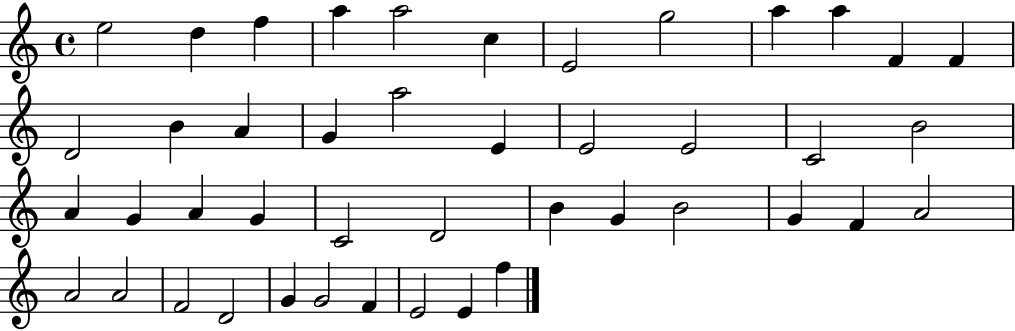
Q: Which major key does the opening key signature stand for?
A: C major